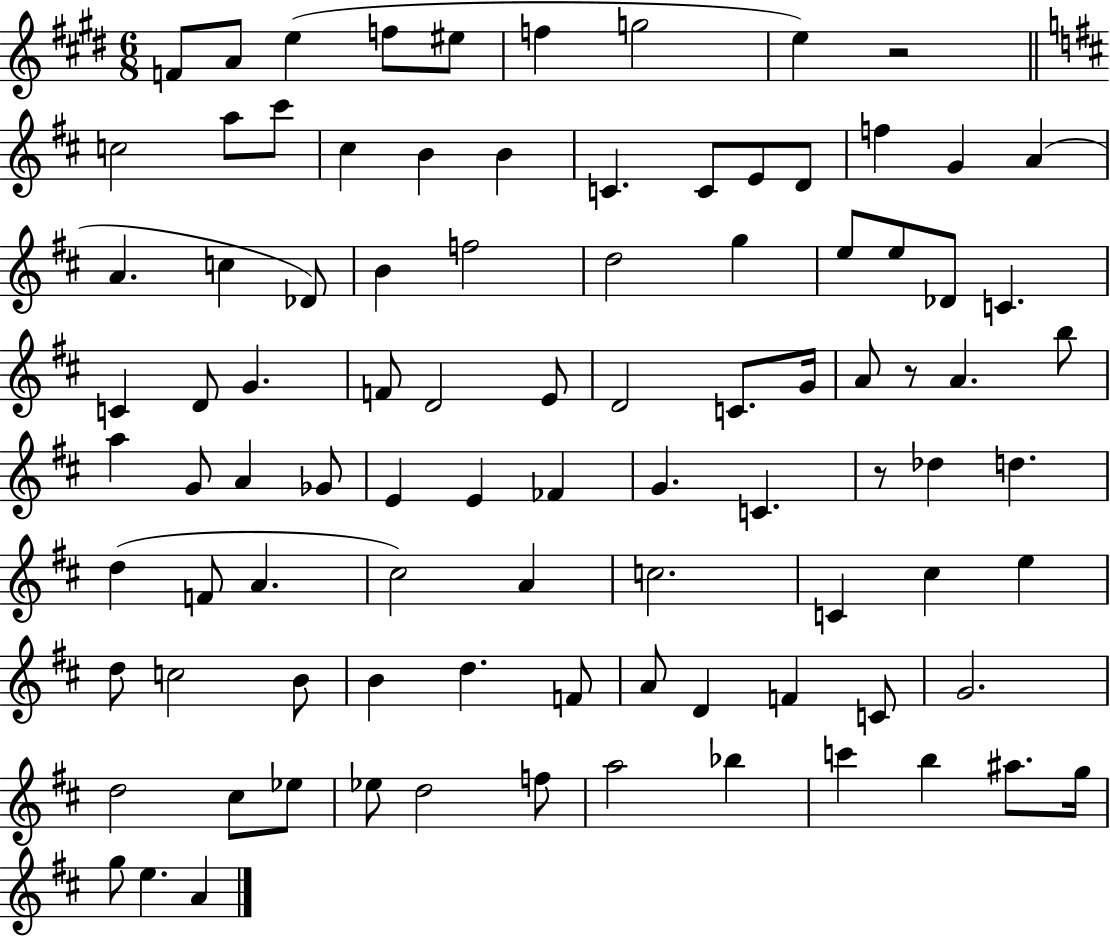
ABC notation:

X:1
T:
M:6/8
L:1/8
K:E
=F A (e2 =f ^e | =f2 =g4 | e2) z4 ||
K:Bm
=c4 a ^c' | c2 B2 B2 | =C3 =C E D | =f2 G2 (A2 |
A3 =c2 _D) | B2 =f4 | d4 g2 | e e _D =C3 |
=C2 D G3 | =F D4 E | D4 =C3/2 G/2 | A z A3 b |
a2 G A2 _G | E2 E2 _F2 | G3 =C3 | z _d2 =d3 |
(d2 =F A3 | c4) A2 | =c6 | =C2 ^c2 e2 |
d =c4 B | B2 d3 =F | A D2 =F2 =C | G6 |
d4 c _e | _e d4 =f | a4 _b2 | =c'2 b2 ^a3/2 g/2 |
g e3 A2 |]